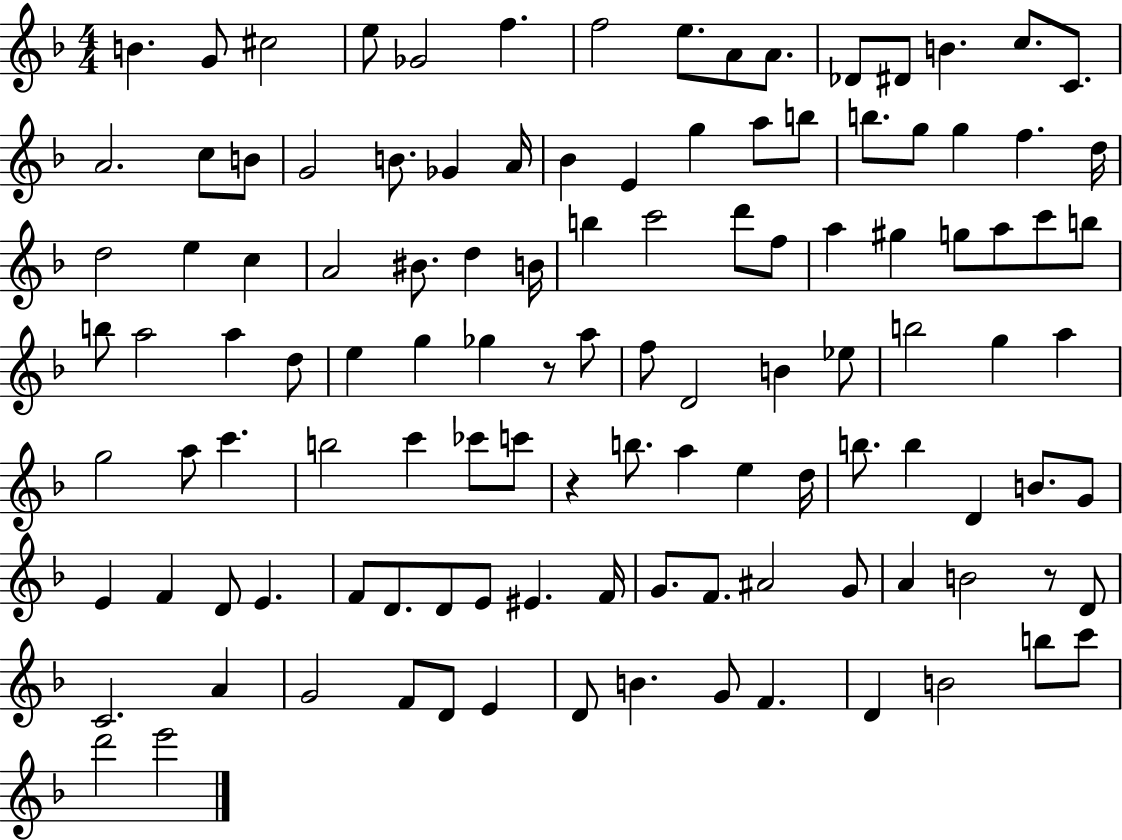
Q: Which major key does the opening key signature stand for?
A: F major